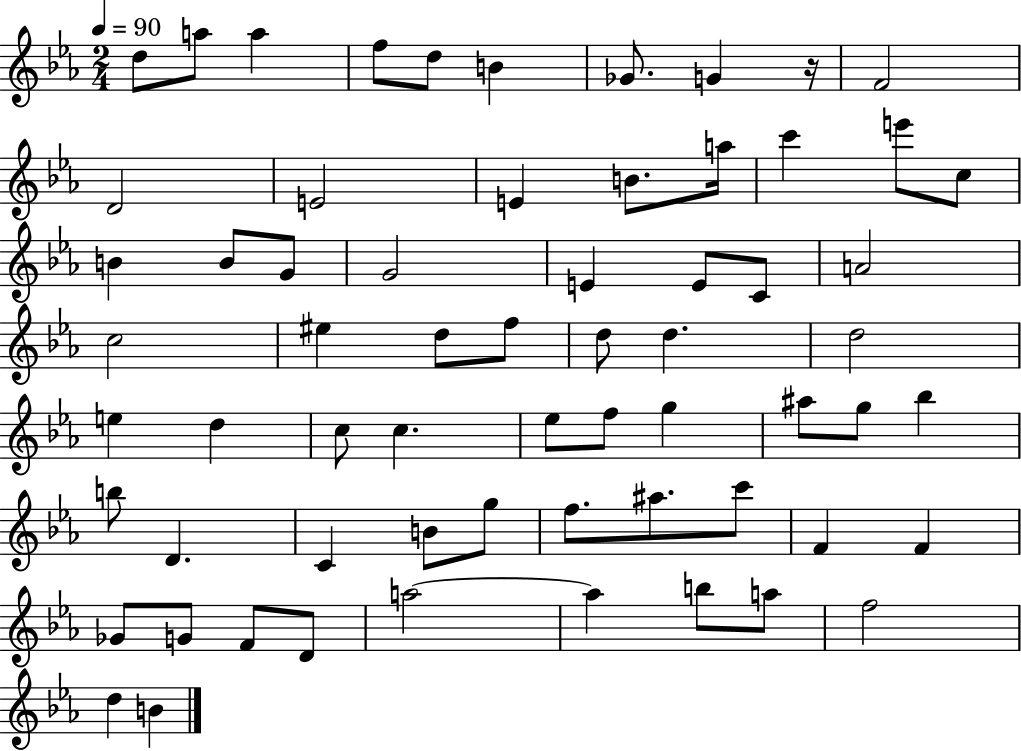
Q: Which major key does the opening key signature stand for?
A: Eb major